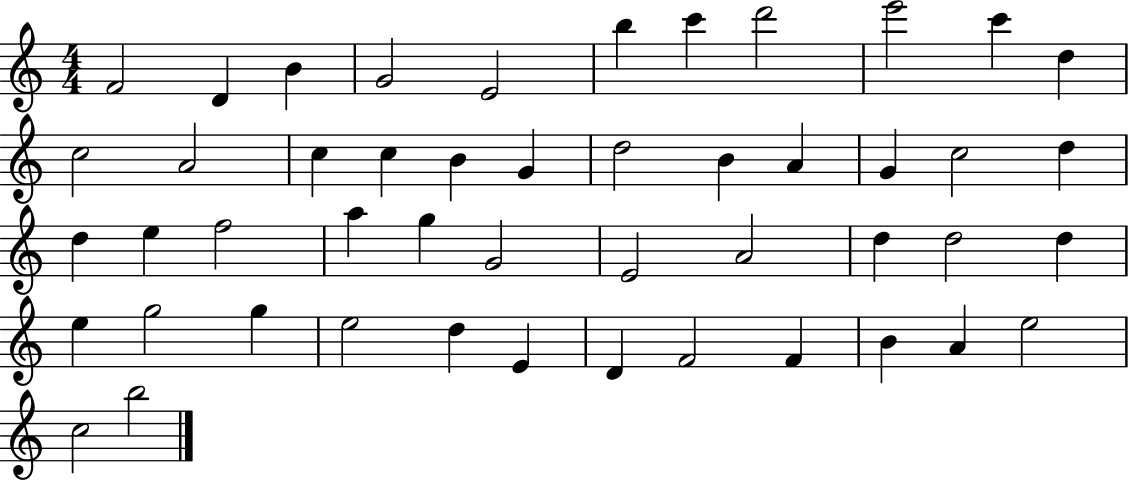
F4/h D4/q B4/q G4/h E4/h B5/q C6/q D6/h E6/h C6/q D5/q C5/h A4/h C5/q C5/q B4/q G4/q D5/h B4/q A4/q G4/q C5/h D5/q D5/q E5/q F5/h A5/q G5/q G4/h E4/h A4/h D5/q D5/h D5/q E5/q G5/h G5/q E5/h D5/q E4/q D4/q F4/h F4/q B4/q A4/q E5/h C5/h B5/h